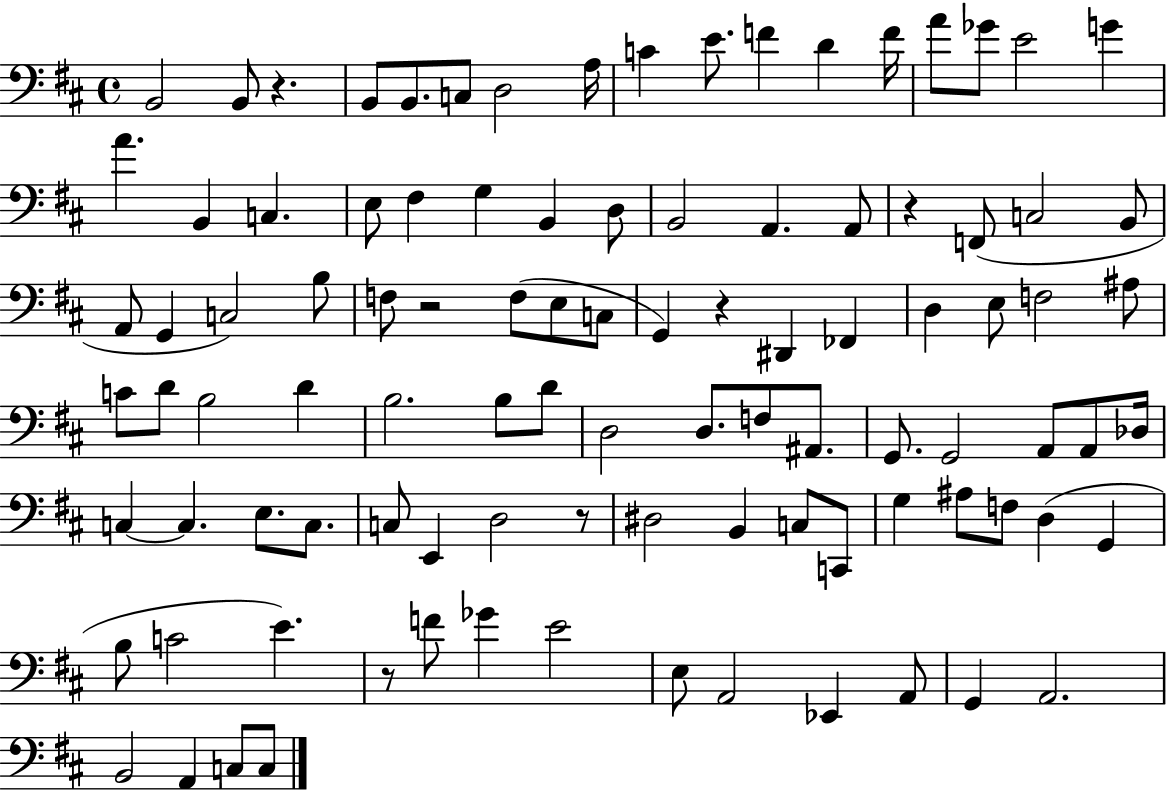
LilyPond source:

{
  \clef bass
  \time 4/4
  \defaultTimeSignature
  \key d \major
  b,2 b,8 r4. | b,8 b,8. c8 d2 a16 | c'4 e'8. f'4 d'4 f'16 | a'8 ges'8 e'2 g'4 | \break a'4. b,4 c4. | e8 fis4 g4 b,4 d8 | b,2 a,4. a,8 | r4 f,8( c2 b,8 | \break a,8 g,4 c2) b8 | f8 r2 f8( e8 c8 | g,4) r4 dis,4 fes,4 | d4 e8 f2 ais8 | \break c'8 d'8 b2 d'4 | b2. b8 d'8 | d2 d8. f8 ais,8. | g,8. g,2 a,8 a,8 des16 | \break c4~ c4. e8. c8. | c8 e,4 d2 r8 | dis2 b,4 c8 c,8 | g4 ais8 f8 d4( g,4 | \break b8 c'2 e'4.) | r8 f'8 ges'4 e'2 | e8 a,2 ees,4 a,8 | g,4 a,2. | \break b,2 a,4 c8 c8 | \bar "|."
}